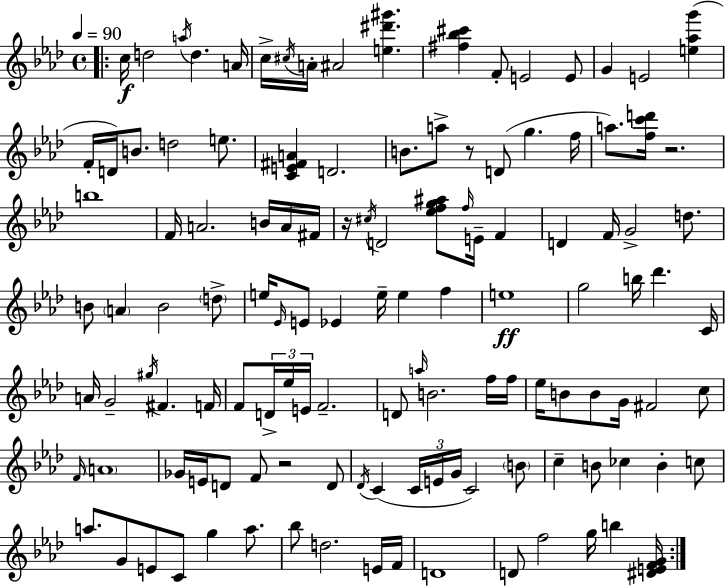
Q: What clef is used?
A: treble